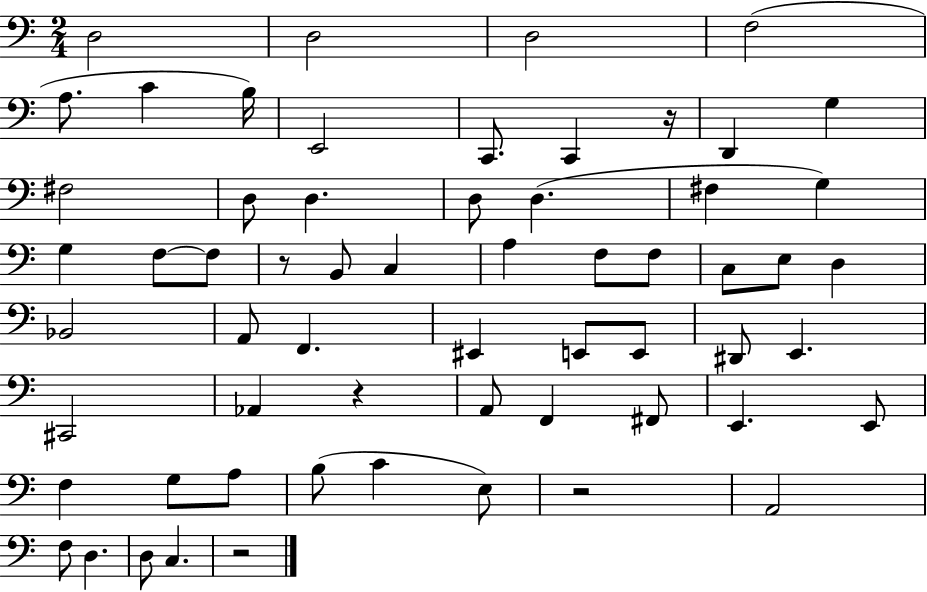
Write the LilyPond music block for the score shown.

{
  \clef bass
  \numericTimeSignature
  \time 2/4
  \key c \major
  d2 | d2 | d2 | f2( | \break a8. c'4 b16) | e,2 | c,8. c,4 r16 | d,4 g4 | \break fis2 | d8 d4. | d8 d4.( | fis4 g4) | \break g4 f8~ f8 | r8 b,8 c4 | a4 f8 f8 | c8 e8 d4 | \break bes,2 | a,8 f,4. | eis,4 e,8 e,8 | dis,8 e,4. | \break cis,2 | aes,4 r4 | a,8 f,4 fis,8 | e,4. e,8 | \break f4 g8 a8 | b8( c'4 e8) | r2 | a,2 | \break f8 d4. | d8 c4. | r2 | \bar "|."
}